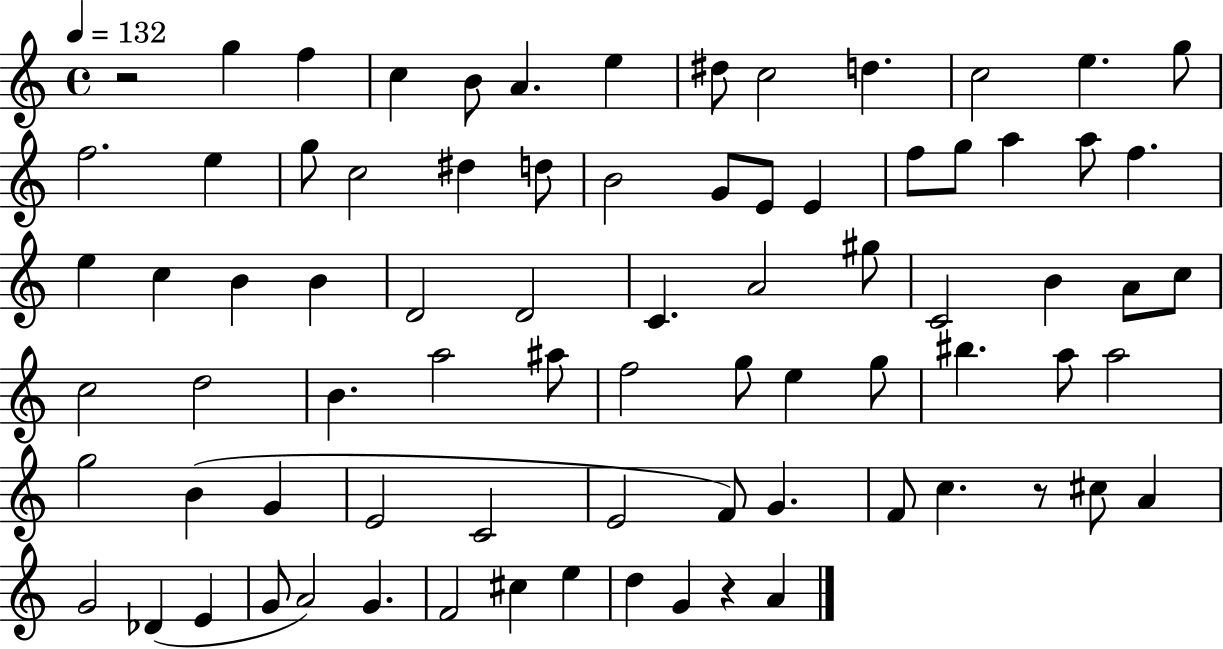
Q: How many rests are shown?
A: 3